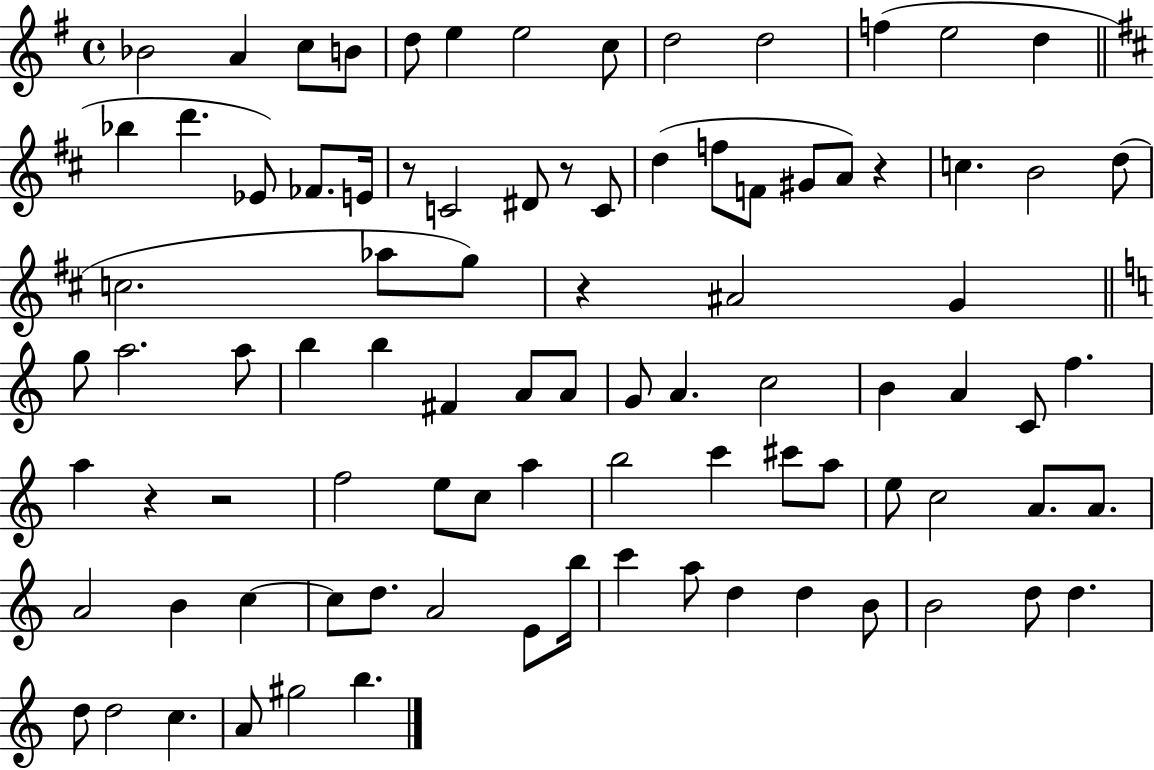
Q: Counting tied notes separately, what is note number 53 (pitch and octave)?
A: C5